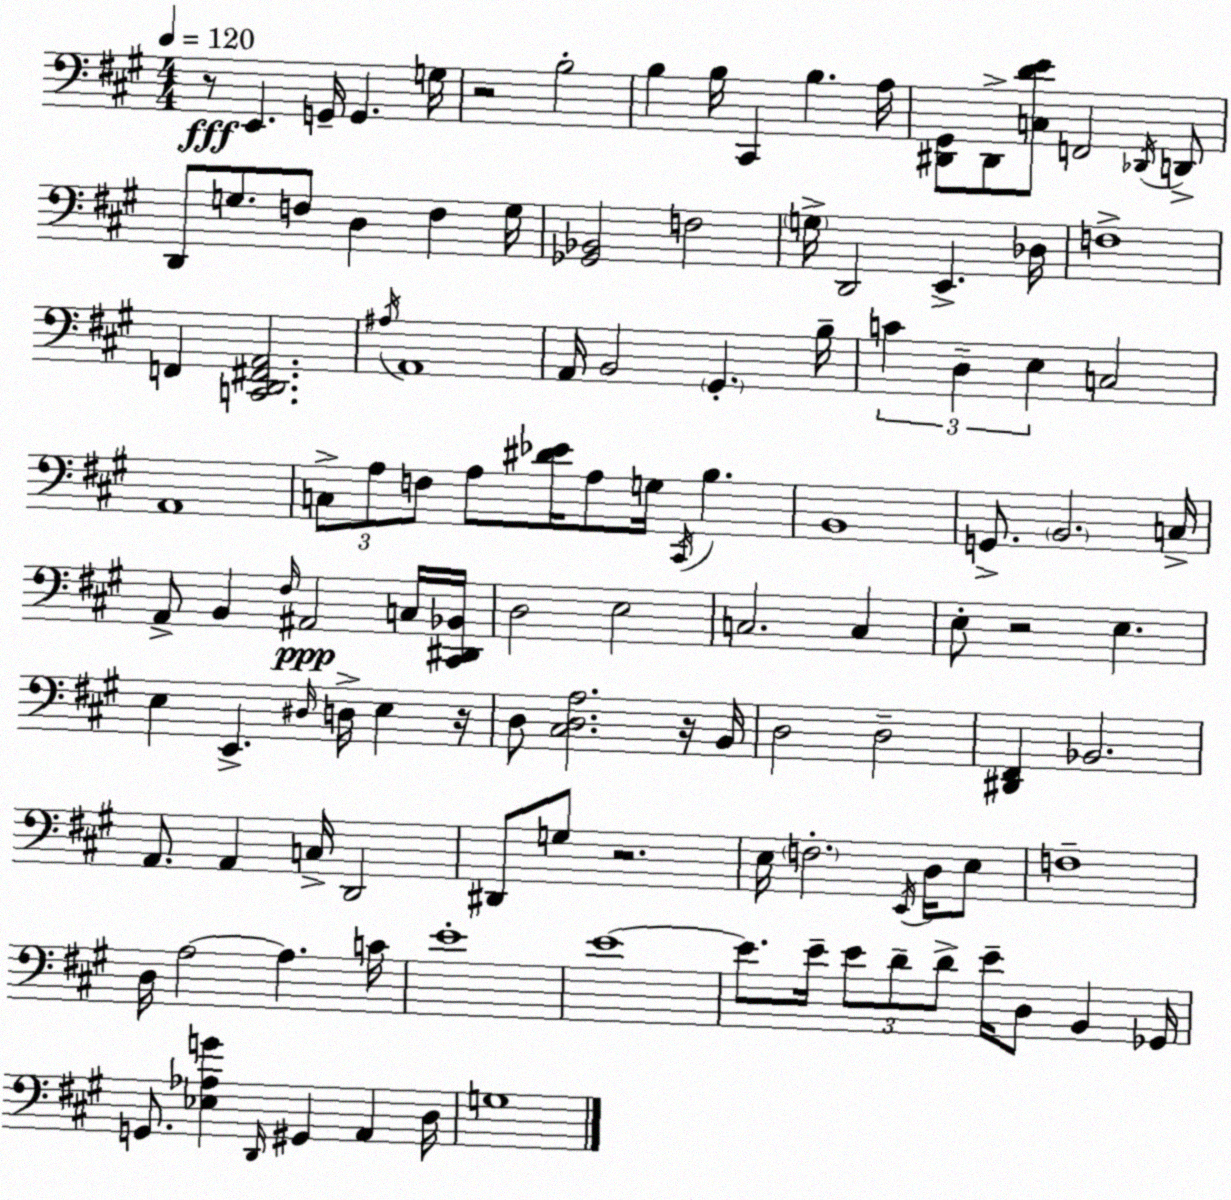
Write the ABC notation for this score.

X:1
T:
M:4/4
L:1/8
Q:1/4=120
K:A clef=bass
!fff!z E,,3 !tenuto!=G,,/2 =G,,3 =G,/2 | z4 .B,4 | B,2 B,/2 C,,2 B,3 A,/2 | [^D,,G,,] !accent!^D,, [=C,=DE] =F,,4 {/_D,,/2} !accent!=D,, |
D,, =G,3/2 =F, D,2 =F,2 =G,/2 | [_G,,_B,,]4 =F,4 | !accent!=G,/2 D,,4 !accent!E,,3 _D,/2 | !accent!=F,8 |
=F,,2 [=C,,D,,^F,,A,,]6 | {/^A,/2} =A,,8 | A,,/2 B,,4 .G,,3 !tenuto!B,/2 | (3=C2 !tenuto!D,2 E,2 =C,4 |
A,,8 | (3!accent!=C, A, =F, A, [^D_E]/2 A, =G,/2 {/^C,,/2} B,3 | B,,8 | !accent!=G,,3/2 B,,6 !accent!=C,/2 |
!accent!A,, B,,2 {F,/2} !ppp!^A,,4 =C,/2 [^C,,^D,,_B,,]/2 | D,4 E,4 | =C,6 =C,2 | .E, z4 E,3 |
E,2 !accent!E,,3 {^D,/2} !accent!=D,/2 E,2 z/2 | D, [C,D,A,]6 z/2 B,,/2 | D,4 !tenuto!D,4 | [^D,,F,,]2 _B,,6 |
A,,3/2 A,,2 !accent!=C,/2 D,,4 | ^D,, =G, z6 | E,/2 .=F,6 {/E,,/2} D,/2 E, | !tenuto!=F,8 |
D,/2 A,4- A,3 =C/2 | .E8 | E8- | E3/2 !tenuto!E/2 (3E !tenuto!D !accent!D !tenuto!E/2 D, B,,2 _G,,/2 |
=G,,3/2 [_E,_A,=G]2 {D,,/2} ^G,,2 =A,,2 D,/2 | =G,8 |]